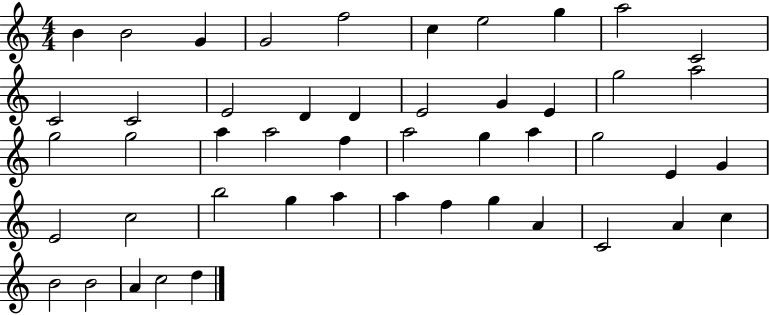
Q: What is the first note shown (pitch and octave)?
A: B4